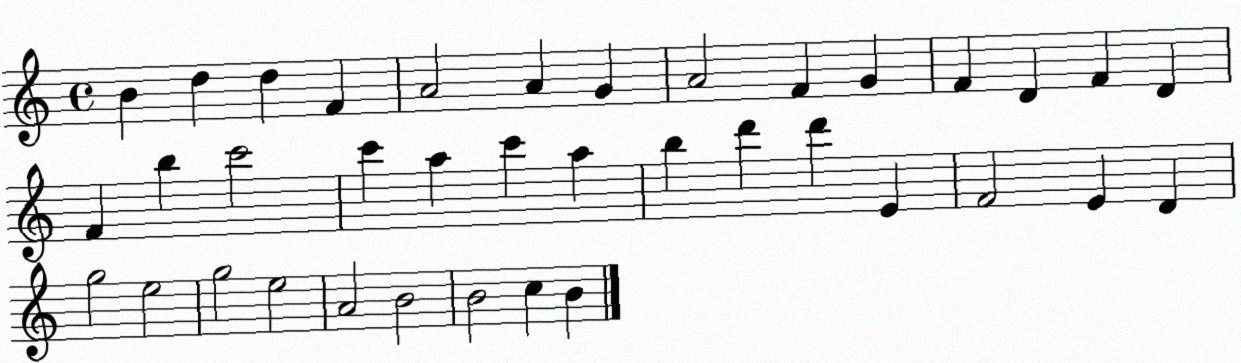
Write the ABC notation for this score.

X:1
T:
M:C
L:1/8
K:C
B2 d2 d2 F2 | A4 A2 G2 | A4 F2 G2 | F2 D2 F2 D2 |
F2 b2 c'4 | c'2 a2 c'2 a2 | b2 d'2 d'2 E2 | F4 E2 D2 |
g4 e4 | g4 e4 | A4 B4 | B4 c2 B2 |]